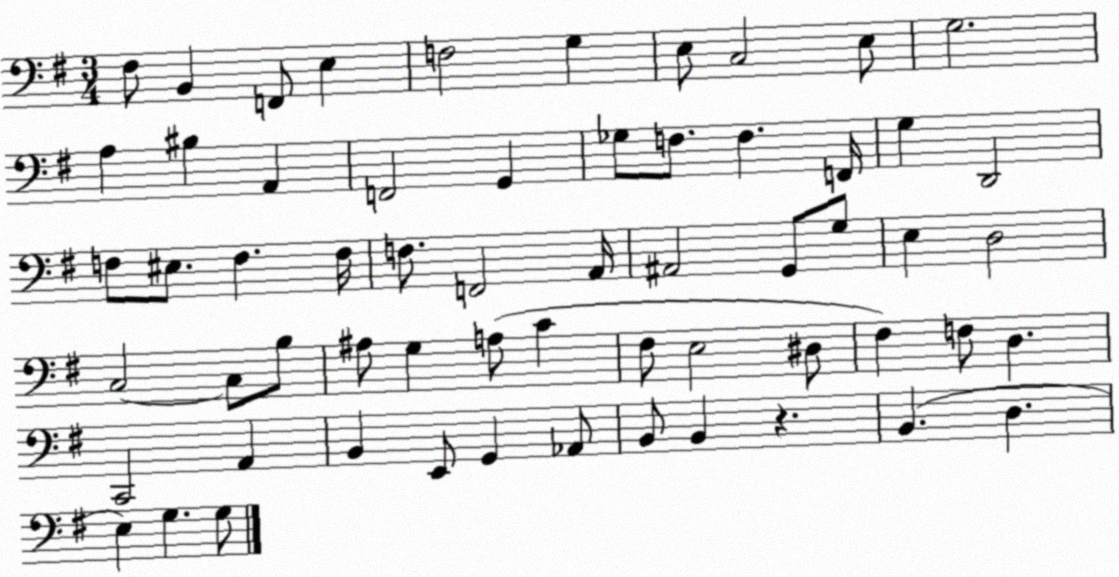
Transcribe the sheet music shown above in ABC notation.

X:1
T:
M:3/4
L:1/8
K:G clef=bass
F, B,,2 =F,, E,2 | =F,4 G,2 | E, C,4 E, | G,6 |
A,2 ^B,2 A,,2 | =F,,4 G,,2 | _G, =F,3/2 =F,3 =F,,/2 | G,2 D,,4 |
=F, ^E,3/2 =F,3 =F,/2 | =F,3/2 =F,,4 A,,/2 | ^A,,4 G,, G, | E,2 D,4 |
C,4- C, B, | ^A, G,2 (=A, C2 | F, E,4 ^D, | F,2) =F, D,3 |
C,,4 A,,2 | B,,2 E,, G,,2 _A,, | B,, B,,2 z3 | (B,,3 D,3 |
E,2) G,3 G, |]